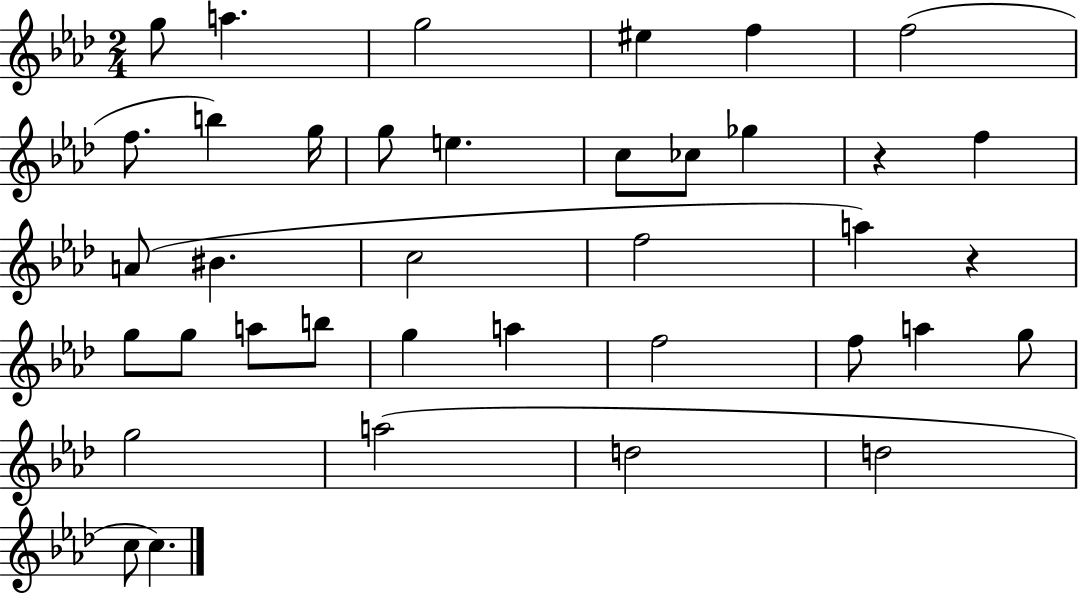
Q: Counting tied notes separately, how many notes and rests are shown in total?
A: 38